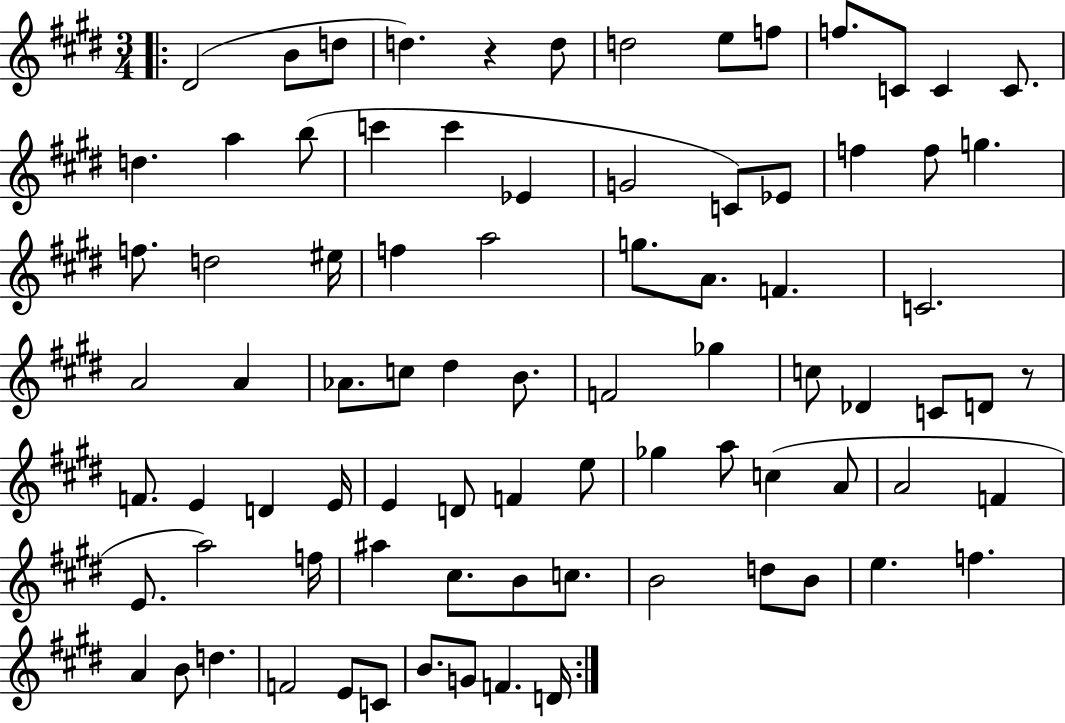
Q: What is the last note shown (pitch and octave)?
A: D4